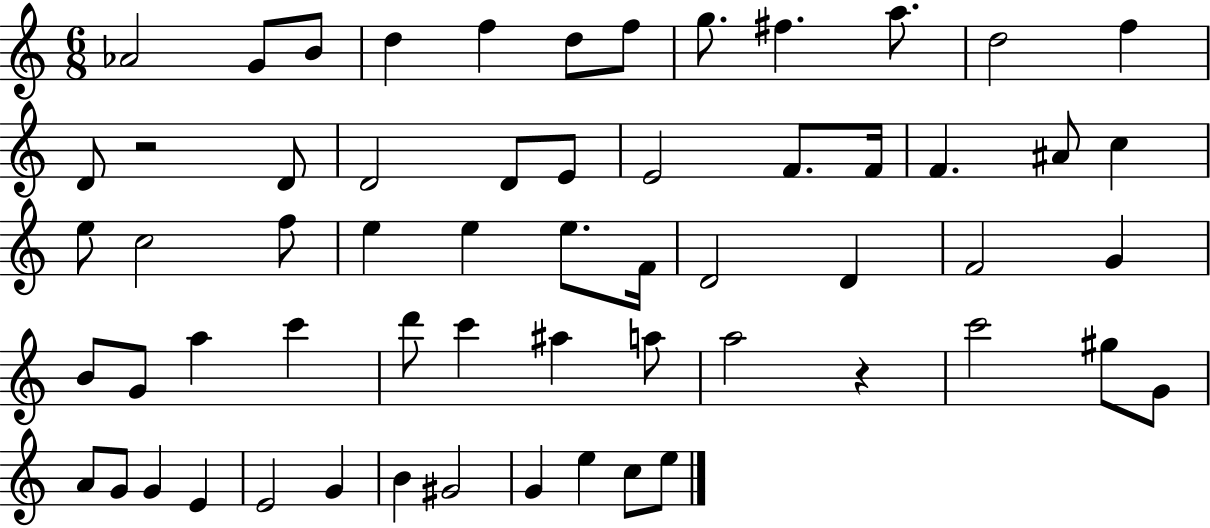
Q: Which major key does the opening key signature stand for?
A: C major